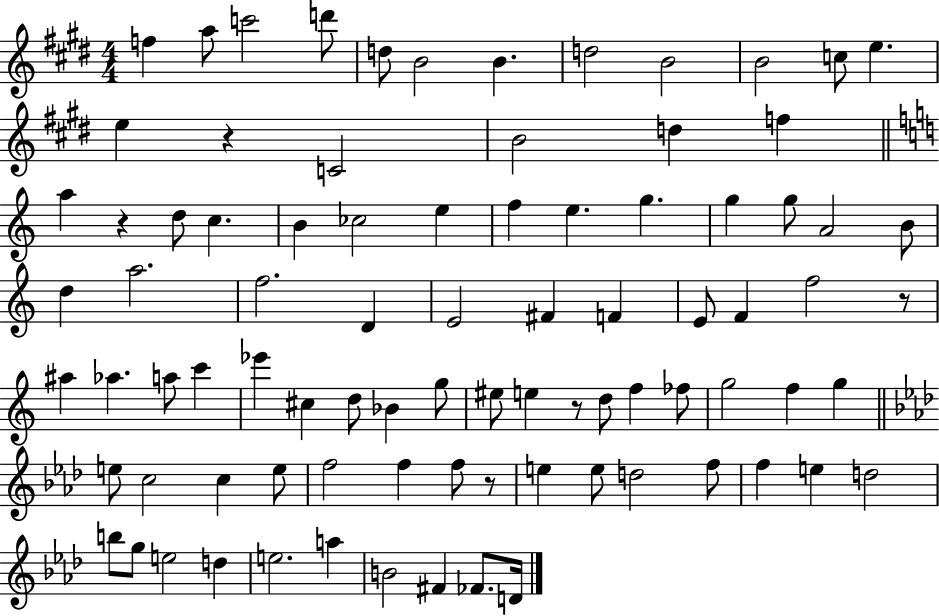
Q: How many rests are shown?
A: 5